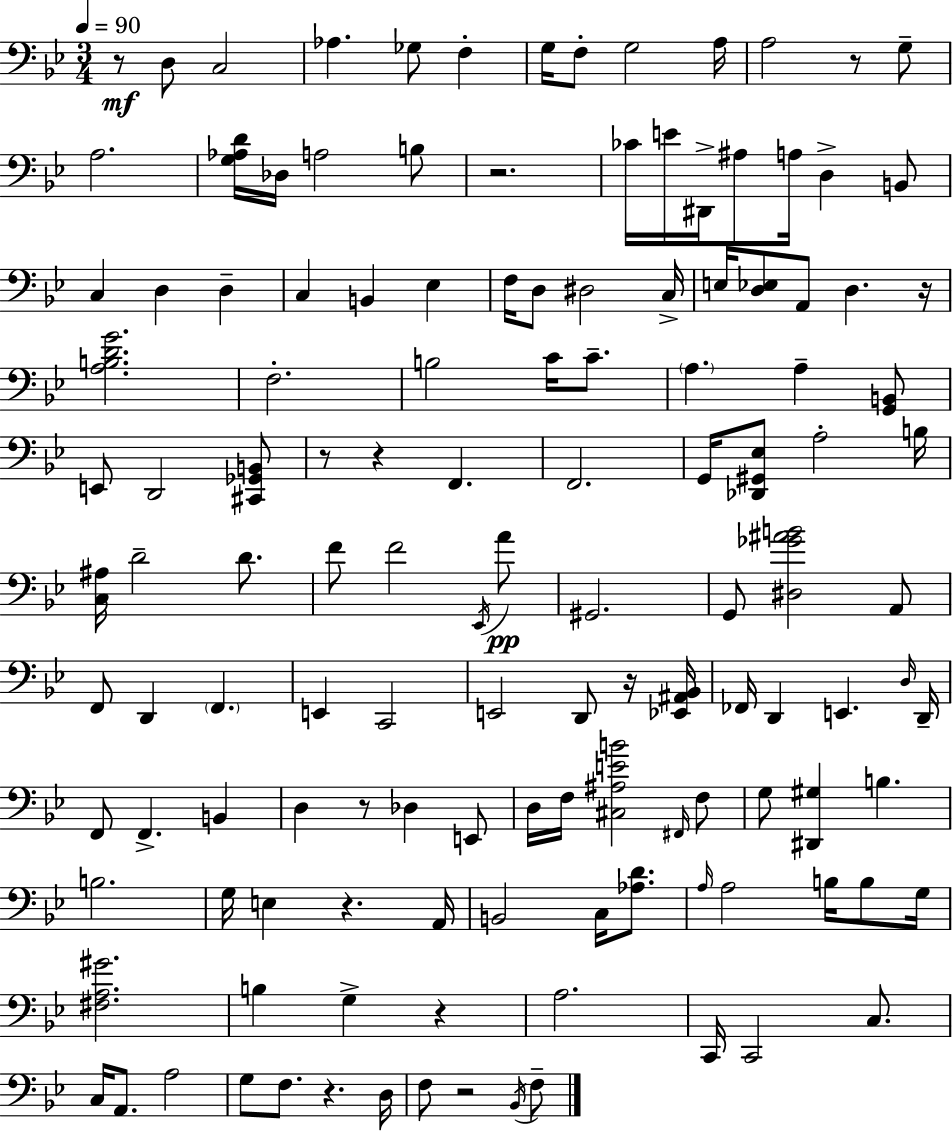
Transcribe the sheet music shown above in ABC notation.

X:1
T:
M:3/4
L:1/8
Q:1/4=90
K:Bb clef=bass
!mf!z D, C,4 | _A,3 _G, .F,2 | G,/2 .F, G,4 A,/2 | A,4 z !tenuto!G, |
A,6 | [G,_A,D]/2 _D,/2 =A,4 =B, | z6 | _C/2 =E/2 !accent!^D,,/2 ^A, =A,/2 !accent!=D,2 =B,, |
C,2 D,2 !tenuto!D,2 | C,2 =B,,2 E,2 | F,/2 D, ^D,4 !accent!C,/2 | =E,/2 [D,_E,] A,, D,3 z/2 |
[A,=B,DG]6 | .F,6 | =B,4 C/2 !tenuto!C3/2 | A,3 !tenuto!A,2 [G,,=B,,] |
=E,, D,,4 [^C,,_G,,=B,,] | z z2 F,,3 | F,,6 | G,,/2 [_D,,^G,,E,] .A,4 =B,/2 |
[C,^A,]/2 !tenuto!D4 D3/2 | F F4 {/E,,/2} !pp!A | ^G,,6 | G,, [^D,_G^A=B]4 =A,, |
F,, D,,2 F,,3 | =E,,2 C,,4 | =E,,4 D,, z/2 [_E,,^A,,B,,]/2 | _F,,/2 D,,2 =E,,3 {D,/2} !tenuto!D,,/2 |
F,, !accent!F,,3 =B,,2 | D,2 z _D,2 =E,, | D,/2 F,/2 [^C,^A,=E=B]4 {^F,,/2} =F, | G, [^D,,^G,]2 =B,3 |
=B,6 | G,/2 =E,2 z3 A,,/2 | =B,,4 C,/2 [_A,D]3/2 | {A,/2} A,4 =B,/2 =B, G,/2 |
[^F,A,^G]6 | =B,2 !accent!G,2 z2 | A,6 | C,,/2 C,,4 C,3/2 |
C,/2 A,,3/2 A,4 | G, F,3/2 z3 D,/2 | F, z4 {/B,,/2} !tenuto!F, |]